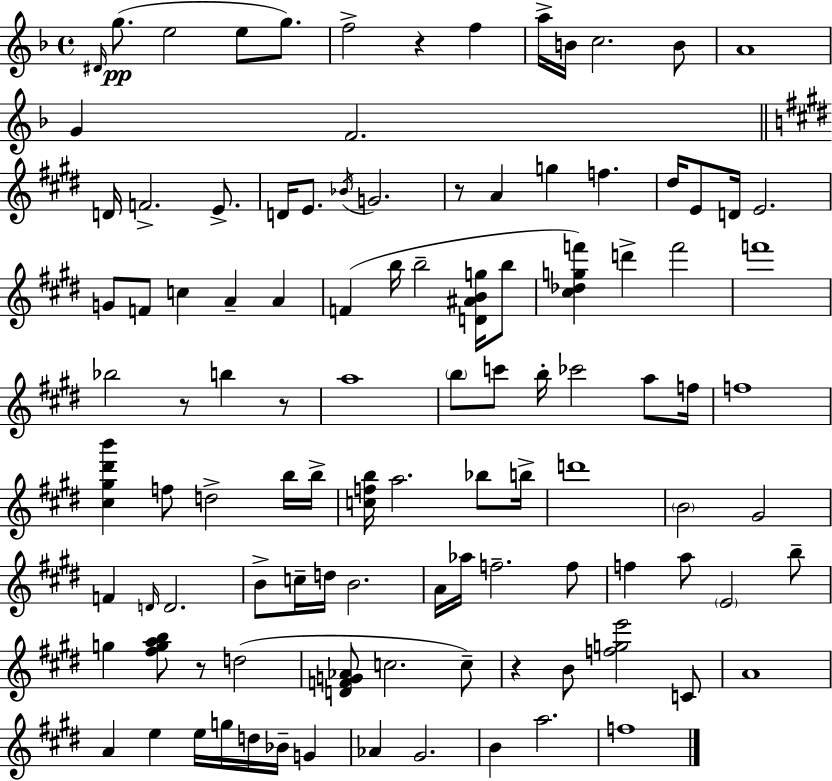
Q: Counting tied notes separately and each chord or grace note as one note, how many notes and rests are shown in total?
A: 107